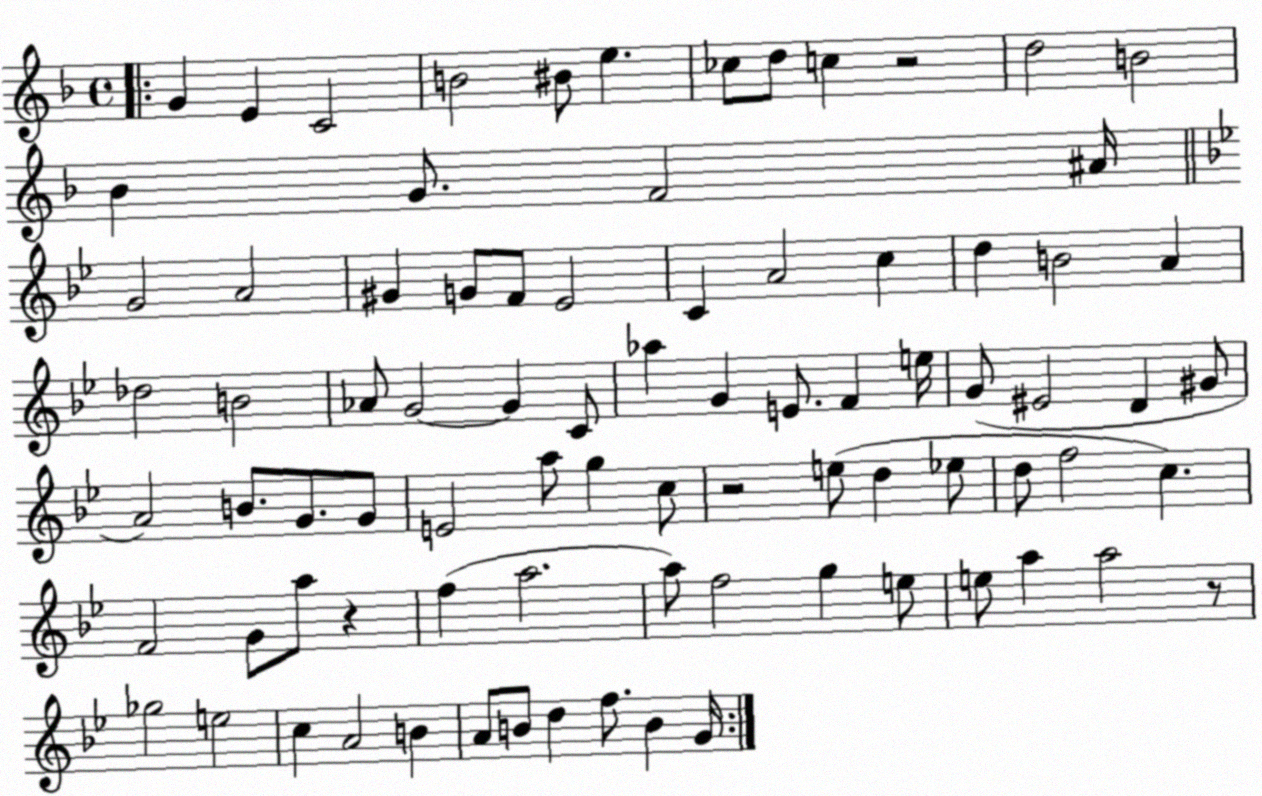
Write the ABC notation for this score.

X:1
T:
M:C
L:1/8
K:F
|: G2 E2 C4 | =B4 ^B e3 | _c d =c2 z4 | d4 =B4 |
B2 G3/2 F4 ^A/2 ||
K:Bb
G4 A4 | ^G2 =G F E4 | C2 A4 c2 | d2 =B4 A2 |
_d4 =B4 | _A G4- G2 C | _a2 G2 =E3/2 F2 =e/2 | (G ^E4 D2 ^G |
A4) =B3/2 G3/2 G | =E4 a g2 c | z4 (=e d2 _e | d f4 c3) |
F4 G a z2 | (f2 a6 | a) f4 g2 =e | =e a2 a4 z |
_g4 =e4 | c2 A4 =B2 | A =B d2 f3/2 =B2 G/2 :|